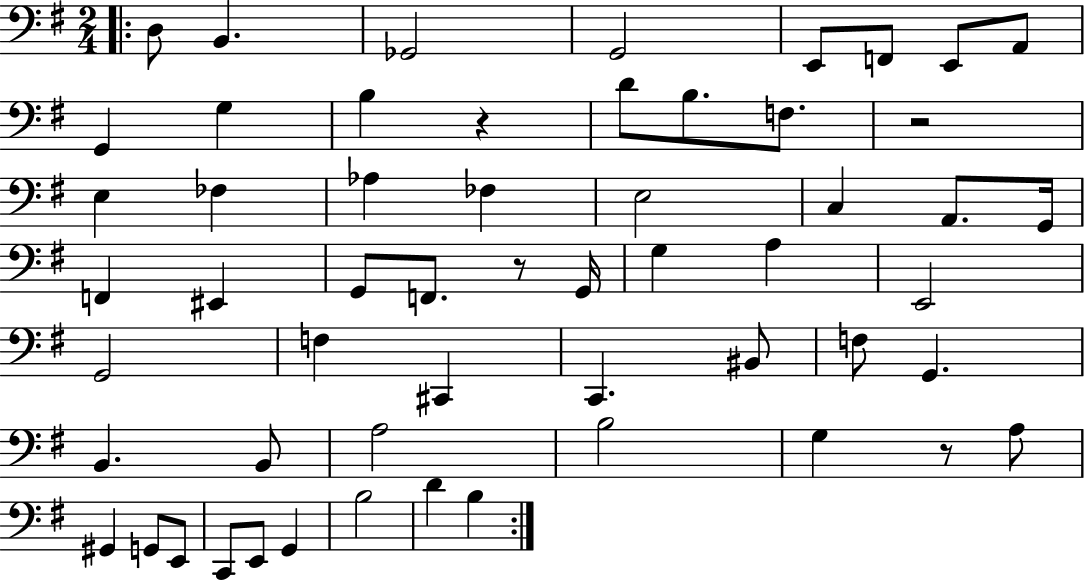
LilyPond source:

{
  \clef bass
  \numericTimeSignature
  \time 2/4
  \key g \major
  \repeat volta 2 { \bar ".|:" d8 b,4. | ges,2 | g,2 | e,8 f,8 e,8 a,8 | \break g,4 g4 | b4 r4 | d'8 b8. f8. | r2 | \break e4 fes4 | aes4 fes4 | e2 | c4 a,8. g,16 | \break f,4 eis,4 | g,8 f,8. r8 g,16 | g4 a4 | e,2 | \break g,2 | f4 cis,4 | c,4. bis,8 | f8 g,4. | \break b,4. b,8 | a2 | b2 | g4 r8 a8 | \break gis,4 g,8 e,8 | c,8 e,8 g,4 | b2 | d'4 b4 | \break }
}